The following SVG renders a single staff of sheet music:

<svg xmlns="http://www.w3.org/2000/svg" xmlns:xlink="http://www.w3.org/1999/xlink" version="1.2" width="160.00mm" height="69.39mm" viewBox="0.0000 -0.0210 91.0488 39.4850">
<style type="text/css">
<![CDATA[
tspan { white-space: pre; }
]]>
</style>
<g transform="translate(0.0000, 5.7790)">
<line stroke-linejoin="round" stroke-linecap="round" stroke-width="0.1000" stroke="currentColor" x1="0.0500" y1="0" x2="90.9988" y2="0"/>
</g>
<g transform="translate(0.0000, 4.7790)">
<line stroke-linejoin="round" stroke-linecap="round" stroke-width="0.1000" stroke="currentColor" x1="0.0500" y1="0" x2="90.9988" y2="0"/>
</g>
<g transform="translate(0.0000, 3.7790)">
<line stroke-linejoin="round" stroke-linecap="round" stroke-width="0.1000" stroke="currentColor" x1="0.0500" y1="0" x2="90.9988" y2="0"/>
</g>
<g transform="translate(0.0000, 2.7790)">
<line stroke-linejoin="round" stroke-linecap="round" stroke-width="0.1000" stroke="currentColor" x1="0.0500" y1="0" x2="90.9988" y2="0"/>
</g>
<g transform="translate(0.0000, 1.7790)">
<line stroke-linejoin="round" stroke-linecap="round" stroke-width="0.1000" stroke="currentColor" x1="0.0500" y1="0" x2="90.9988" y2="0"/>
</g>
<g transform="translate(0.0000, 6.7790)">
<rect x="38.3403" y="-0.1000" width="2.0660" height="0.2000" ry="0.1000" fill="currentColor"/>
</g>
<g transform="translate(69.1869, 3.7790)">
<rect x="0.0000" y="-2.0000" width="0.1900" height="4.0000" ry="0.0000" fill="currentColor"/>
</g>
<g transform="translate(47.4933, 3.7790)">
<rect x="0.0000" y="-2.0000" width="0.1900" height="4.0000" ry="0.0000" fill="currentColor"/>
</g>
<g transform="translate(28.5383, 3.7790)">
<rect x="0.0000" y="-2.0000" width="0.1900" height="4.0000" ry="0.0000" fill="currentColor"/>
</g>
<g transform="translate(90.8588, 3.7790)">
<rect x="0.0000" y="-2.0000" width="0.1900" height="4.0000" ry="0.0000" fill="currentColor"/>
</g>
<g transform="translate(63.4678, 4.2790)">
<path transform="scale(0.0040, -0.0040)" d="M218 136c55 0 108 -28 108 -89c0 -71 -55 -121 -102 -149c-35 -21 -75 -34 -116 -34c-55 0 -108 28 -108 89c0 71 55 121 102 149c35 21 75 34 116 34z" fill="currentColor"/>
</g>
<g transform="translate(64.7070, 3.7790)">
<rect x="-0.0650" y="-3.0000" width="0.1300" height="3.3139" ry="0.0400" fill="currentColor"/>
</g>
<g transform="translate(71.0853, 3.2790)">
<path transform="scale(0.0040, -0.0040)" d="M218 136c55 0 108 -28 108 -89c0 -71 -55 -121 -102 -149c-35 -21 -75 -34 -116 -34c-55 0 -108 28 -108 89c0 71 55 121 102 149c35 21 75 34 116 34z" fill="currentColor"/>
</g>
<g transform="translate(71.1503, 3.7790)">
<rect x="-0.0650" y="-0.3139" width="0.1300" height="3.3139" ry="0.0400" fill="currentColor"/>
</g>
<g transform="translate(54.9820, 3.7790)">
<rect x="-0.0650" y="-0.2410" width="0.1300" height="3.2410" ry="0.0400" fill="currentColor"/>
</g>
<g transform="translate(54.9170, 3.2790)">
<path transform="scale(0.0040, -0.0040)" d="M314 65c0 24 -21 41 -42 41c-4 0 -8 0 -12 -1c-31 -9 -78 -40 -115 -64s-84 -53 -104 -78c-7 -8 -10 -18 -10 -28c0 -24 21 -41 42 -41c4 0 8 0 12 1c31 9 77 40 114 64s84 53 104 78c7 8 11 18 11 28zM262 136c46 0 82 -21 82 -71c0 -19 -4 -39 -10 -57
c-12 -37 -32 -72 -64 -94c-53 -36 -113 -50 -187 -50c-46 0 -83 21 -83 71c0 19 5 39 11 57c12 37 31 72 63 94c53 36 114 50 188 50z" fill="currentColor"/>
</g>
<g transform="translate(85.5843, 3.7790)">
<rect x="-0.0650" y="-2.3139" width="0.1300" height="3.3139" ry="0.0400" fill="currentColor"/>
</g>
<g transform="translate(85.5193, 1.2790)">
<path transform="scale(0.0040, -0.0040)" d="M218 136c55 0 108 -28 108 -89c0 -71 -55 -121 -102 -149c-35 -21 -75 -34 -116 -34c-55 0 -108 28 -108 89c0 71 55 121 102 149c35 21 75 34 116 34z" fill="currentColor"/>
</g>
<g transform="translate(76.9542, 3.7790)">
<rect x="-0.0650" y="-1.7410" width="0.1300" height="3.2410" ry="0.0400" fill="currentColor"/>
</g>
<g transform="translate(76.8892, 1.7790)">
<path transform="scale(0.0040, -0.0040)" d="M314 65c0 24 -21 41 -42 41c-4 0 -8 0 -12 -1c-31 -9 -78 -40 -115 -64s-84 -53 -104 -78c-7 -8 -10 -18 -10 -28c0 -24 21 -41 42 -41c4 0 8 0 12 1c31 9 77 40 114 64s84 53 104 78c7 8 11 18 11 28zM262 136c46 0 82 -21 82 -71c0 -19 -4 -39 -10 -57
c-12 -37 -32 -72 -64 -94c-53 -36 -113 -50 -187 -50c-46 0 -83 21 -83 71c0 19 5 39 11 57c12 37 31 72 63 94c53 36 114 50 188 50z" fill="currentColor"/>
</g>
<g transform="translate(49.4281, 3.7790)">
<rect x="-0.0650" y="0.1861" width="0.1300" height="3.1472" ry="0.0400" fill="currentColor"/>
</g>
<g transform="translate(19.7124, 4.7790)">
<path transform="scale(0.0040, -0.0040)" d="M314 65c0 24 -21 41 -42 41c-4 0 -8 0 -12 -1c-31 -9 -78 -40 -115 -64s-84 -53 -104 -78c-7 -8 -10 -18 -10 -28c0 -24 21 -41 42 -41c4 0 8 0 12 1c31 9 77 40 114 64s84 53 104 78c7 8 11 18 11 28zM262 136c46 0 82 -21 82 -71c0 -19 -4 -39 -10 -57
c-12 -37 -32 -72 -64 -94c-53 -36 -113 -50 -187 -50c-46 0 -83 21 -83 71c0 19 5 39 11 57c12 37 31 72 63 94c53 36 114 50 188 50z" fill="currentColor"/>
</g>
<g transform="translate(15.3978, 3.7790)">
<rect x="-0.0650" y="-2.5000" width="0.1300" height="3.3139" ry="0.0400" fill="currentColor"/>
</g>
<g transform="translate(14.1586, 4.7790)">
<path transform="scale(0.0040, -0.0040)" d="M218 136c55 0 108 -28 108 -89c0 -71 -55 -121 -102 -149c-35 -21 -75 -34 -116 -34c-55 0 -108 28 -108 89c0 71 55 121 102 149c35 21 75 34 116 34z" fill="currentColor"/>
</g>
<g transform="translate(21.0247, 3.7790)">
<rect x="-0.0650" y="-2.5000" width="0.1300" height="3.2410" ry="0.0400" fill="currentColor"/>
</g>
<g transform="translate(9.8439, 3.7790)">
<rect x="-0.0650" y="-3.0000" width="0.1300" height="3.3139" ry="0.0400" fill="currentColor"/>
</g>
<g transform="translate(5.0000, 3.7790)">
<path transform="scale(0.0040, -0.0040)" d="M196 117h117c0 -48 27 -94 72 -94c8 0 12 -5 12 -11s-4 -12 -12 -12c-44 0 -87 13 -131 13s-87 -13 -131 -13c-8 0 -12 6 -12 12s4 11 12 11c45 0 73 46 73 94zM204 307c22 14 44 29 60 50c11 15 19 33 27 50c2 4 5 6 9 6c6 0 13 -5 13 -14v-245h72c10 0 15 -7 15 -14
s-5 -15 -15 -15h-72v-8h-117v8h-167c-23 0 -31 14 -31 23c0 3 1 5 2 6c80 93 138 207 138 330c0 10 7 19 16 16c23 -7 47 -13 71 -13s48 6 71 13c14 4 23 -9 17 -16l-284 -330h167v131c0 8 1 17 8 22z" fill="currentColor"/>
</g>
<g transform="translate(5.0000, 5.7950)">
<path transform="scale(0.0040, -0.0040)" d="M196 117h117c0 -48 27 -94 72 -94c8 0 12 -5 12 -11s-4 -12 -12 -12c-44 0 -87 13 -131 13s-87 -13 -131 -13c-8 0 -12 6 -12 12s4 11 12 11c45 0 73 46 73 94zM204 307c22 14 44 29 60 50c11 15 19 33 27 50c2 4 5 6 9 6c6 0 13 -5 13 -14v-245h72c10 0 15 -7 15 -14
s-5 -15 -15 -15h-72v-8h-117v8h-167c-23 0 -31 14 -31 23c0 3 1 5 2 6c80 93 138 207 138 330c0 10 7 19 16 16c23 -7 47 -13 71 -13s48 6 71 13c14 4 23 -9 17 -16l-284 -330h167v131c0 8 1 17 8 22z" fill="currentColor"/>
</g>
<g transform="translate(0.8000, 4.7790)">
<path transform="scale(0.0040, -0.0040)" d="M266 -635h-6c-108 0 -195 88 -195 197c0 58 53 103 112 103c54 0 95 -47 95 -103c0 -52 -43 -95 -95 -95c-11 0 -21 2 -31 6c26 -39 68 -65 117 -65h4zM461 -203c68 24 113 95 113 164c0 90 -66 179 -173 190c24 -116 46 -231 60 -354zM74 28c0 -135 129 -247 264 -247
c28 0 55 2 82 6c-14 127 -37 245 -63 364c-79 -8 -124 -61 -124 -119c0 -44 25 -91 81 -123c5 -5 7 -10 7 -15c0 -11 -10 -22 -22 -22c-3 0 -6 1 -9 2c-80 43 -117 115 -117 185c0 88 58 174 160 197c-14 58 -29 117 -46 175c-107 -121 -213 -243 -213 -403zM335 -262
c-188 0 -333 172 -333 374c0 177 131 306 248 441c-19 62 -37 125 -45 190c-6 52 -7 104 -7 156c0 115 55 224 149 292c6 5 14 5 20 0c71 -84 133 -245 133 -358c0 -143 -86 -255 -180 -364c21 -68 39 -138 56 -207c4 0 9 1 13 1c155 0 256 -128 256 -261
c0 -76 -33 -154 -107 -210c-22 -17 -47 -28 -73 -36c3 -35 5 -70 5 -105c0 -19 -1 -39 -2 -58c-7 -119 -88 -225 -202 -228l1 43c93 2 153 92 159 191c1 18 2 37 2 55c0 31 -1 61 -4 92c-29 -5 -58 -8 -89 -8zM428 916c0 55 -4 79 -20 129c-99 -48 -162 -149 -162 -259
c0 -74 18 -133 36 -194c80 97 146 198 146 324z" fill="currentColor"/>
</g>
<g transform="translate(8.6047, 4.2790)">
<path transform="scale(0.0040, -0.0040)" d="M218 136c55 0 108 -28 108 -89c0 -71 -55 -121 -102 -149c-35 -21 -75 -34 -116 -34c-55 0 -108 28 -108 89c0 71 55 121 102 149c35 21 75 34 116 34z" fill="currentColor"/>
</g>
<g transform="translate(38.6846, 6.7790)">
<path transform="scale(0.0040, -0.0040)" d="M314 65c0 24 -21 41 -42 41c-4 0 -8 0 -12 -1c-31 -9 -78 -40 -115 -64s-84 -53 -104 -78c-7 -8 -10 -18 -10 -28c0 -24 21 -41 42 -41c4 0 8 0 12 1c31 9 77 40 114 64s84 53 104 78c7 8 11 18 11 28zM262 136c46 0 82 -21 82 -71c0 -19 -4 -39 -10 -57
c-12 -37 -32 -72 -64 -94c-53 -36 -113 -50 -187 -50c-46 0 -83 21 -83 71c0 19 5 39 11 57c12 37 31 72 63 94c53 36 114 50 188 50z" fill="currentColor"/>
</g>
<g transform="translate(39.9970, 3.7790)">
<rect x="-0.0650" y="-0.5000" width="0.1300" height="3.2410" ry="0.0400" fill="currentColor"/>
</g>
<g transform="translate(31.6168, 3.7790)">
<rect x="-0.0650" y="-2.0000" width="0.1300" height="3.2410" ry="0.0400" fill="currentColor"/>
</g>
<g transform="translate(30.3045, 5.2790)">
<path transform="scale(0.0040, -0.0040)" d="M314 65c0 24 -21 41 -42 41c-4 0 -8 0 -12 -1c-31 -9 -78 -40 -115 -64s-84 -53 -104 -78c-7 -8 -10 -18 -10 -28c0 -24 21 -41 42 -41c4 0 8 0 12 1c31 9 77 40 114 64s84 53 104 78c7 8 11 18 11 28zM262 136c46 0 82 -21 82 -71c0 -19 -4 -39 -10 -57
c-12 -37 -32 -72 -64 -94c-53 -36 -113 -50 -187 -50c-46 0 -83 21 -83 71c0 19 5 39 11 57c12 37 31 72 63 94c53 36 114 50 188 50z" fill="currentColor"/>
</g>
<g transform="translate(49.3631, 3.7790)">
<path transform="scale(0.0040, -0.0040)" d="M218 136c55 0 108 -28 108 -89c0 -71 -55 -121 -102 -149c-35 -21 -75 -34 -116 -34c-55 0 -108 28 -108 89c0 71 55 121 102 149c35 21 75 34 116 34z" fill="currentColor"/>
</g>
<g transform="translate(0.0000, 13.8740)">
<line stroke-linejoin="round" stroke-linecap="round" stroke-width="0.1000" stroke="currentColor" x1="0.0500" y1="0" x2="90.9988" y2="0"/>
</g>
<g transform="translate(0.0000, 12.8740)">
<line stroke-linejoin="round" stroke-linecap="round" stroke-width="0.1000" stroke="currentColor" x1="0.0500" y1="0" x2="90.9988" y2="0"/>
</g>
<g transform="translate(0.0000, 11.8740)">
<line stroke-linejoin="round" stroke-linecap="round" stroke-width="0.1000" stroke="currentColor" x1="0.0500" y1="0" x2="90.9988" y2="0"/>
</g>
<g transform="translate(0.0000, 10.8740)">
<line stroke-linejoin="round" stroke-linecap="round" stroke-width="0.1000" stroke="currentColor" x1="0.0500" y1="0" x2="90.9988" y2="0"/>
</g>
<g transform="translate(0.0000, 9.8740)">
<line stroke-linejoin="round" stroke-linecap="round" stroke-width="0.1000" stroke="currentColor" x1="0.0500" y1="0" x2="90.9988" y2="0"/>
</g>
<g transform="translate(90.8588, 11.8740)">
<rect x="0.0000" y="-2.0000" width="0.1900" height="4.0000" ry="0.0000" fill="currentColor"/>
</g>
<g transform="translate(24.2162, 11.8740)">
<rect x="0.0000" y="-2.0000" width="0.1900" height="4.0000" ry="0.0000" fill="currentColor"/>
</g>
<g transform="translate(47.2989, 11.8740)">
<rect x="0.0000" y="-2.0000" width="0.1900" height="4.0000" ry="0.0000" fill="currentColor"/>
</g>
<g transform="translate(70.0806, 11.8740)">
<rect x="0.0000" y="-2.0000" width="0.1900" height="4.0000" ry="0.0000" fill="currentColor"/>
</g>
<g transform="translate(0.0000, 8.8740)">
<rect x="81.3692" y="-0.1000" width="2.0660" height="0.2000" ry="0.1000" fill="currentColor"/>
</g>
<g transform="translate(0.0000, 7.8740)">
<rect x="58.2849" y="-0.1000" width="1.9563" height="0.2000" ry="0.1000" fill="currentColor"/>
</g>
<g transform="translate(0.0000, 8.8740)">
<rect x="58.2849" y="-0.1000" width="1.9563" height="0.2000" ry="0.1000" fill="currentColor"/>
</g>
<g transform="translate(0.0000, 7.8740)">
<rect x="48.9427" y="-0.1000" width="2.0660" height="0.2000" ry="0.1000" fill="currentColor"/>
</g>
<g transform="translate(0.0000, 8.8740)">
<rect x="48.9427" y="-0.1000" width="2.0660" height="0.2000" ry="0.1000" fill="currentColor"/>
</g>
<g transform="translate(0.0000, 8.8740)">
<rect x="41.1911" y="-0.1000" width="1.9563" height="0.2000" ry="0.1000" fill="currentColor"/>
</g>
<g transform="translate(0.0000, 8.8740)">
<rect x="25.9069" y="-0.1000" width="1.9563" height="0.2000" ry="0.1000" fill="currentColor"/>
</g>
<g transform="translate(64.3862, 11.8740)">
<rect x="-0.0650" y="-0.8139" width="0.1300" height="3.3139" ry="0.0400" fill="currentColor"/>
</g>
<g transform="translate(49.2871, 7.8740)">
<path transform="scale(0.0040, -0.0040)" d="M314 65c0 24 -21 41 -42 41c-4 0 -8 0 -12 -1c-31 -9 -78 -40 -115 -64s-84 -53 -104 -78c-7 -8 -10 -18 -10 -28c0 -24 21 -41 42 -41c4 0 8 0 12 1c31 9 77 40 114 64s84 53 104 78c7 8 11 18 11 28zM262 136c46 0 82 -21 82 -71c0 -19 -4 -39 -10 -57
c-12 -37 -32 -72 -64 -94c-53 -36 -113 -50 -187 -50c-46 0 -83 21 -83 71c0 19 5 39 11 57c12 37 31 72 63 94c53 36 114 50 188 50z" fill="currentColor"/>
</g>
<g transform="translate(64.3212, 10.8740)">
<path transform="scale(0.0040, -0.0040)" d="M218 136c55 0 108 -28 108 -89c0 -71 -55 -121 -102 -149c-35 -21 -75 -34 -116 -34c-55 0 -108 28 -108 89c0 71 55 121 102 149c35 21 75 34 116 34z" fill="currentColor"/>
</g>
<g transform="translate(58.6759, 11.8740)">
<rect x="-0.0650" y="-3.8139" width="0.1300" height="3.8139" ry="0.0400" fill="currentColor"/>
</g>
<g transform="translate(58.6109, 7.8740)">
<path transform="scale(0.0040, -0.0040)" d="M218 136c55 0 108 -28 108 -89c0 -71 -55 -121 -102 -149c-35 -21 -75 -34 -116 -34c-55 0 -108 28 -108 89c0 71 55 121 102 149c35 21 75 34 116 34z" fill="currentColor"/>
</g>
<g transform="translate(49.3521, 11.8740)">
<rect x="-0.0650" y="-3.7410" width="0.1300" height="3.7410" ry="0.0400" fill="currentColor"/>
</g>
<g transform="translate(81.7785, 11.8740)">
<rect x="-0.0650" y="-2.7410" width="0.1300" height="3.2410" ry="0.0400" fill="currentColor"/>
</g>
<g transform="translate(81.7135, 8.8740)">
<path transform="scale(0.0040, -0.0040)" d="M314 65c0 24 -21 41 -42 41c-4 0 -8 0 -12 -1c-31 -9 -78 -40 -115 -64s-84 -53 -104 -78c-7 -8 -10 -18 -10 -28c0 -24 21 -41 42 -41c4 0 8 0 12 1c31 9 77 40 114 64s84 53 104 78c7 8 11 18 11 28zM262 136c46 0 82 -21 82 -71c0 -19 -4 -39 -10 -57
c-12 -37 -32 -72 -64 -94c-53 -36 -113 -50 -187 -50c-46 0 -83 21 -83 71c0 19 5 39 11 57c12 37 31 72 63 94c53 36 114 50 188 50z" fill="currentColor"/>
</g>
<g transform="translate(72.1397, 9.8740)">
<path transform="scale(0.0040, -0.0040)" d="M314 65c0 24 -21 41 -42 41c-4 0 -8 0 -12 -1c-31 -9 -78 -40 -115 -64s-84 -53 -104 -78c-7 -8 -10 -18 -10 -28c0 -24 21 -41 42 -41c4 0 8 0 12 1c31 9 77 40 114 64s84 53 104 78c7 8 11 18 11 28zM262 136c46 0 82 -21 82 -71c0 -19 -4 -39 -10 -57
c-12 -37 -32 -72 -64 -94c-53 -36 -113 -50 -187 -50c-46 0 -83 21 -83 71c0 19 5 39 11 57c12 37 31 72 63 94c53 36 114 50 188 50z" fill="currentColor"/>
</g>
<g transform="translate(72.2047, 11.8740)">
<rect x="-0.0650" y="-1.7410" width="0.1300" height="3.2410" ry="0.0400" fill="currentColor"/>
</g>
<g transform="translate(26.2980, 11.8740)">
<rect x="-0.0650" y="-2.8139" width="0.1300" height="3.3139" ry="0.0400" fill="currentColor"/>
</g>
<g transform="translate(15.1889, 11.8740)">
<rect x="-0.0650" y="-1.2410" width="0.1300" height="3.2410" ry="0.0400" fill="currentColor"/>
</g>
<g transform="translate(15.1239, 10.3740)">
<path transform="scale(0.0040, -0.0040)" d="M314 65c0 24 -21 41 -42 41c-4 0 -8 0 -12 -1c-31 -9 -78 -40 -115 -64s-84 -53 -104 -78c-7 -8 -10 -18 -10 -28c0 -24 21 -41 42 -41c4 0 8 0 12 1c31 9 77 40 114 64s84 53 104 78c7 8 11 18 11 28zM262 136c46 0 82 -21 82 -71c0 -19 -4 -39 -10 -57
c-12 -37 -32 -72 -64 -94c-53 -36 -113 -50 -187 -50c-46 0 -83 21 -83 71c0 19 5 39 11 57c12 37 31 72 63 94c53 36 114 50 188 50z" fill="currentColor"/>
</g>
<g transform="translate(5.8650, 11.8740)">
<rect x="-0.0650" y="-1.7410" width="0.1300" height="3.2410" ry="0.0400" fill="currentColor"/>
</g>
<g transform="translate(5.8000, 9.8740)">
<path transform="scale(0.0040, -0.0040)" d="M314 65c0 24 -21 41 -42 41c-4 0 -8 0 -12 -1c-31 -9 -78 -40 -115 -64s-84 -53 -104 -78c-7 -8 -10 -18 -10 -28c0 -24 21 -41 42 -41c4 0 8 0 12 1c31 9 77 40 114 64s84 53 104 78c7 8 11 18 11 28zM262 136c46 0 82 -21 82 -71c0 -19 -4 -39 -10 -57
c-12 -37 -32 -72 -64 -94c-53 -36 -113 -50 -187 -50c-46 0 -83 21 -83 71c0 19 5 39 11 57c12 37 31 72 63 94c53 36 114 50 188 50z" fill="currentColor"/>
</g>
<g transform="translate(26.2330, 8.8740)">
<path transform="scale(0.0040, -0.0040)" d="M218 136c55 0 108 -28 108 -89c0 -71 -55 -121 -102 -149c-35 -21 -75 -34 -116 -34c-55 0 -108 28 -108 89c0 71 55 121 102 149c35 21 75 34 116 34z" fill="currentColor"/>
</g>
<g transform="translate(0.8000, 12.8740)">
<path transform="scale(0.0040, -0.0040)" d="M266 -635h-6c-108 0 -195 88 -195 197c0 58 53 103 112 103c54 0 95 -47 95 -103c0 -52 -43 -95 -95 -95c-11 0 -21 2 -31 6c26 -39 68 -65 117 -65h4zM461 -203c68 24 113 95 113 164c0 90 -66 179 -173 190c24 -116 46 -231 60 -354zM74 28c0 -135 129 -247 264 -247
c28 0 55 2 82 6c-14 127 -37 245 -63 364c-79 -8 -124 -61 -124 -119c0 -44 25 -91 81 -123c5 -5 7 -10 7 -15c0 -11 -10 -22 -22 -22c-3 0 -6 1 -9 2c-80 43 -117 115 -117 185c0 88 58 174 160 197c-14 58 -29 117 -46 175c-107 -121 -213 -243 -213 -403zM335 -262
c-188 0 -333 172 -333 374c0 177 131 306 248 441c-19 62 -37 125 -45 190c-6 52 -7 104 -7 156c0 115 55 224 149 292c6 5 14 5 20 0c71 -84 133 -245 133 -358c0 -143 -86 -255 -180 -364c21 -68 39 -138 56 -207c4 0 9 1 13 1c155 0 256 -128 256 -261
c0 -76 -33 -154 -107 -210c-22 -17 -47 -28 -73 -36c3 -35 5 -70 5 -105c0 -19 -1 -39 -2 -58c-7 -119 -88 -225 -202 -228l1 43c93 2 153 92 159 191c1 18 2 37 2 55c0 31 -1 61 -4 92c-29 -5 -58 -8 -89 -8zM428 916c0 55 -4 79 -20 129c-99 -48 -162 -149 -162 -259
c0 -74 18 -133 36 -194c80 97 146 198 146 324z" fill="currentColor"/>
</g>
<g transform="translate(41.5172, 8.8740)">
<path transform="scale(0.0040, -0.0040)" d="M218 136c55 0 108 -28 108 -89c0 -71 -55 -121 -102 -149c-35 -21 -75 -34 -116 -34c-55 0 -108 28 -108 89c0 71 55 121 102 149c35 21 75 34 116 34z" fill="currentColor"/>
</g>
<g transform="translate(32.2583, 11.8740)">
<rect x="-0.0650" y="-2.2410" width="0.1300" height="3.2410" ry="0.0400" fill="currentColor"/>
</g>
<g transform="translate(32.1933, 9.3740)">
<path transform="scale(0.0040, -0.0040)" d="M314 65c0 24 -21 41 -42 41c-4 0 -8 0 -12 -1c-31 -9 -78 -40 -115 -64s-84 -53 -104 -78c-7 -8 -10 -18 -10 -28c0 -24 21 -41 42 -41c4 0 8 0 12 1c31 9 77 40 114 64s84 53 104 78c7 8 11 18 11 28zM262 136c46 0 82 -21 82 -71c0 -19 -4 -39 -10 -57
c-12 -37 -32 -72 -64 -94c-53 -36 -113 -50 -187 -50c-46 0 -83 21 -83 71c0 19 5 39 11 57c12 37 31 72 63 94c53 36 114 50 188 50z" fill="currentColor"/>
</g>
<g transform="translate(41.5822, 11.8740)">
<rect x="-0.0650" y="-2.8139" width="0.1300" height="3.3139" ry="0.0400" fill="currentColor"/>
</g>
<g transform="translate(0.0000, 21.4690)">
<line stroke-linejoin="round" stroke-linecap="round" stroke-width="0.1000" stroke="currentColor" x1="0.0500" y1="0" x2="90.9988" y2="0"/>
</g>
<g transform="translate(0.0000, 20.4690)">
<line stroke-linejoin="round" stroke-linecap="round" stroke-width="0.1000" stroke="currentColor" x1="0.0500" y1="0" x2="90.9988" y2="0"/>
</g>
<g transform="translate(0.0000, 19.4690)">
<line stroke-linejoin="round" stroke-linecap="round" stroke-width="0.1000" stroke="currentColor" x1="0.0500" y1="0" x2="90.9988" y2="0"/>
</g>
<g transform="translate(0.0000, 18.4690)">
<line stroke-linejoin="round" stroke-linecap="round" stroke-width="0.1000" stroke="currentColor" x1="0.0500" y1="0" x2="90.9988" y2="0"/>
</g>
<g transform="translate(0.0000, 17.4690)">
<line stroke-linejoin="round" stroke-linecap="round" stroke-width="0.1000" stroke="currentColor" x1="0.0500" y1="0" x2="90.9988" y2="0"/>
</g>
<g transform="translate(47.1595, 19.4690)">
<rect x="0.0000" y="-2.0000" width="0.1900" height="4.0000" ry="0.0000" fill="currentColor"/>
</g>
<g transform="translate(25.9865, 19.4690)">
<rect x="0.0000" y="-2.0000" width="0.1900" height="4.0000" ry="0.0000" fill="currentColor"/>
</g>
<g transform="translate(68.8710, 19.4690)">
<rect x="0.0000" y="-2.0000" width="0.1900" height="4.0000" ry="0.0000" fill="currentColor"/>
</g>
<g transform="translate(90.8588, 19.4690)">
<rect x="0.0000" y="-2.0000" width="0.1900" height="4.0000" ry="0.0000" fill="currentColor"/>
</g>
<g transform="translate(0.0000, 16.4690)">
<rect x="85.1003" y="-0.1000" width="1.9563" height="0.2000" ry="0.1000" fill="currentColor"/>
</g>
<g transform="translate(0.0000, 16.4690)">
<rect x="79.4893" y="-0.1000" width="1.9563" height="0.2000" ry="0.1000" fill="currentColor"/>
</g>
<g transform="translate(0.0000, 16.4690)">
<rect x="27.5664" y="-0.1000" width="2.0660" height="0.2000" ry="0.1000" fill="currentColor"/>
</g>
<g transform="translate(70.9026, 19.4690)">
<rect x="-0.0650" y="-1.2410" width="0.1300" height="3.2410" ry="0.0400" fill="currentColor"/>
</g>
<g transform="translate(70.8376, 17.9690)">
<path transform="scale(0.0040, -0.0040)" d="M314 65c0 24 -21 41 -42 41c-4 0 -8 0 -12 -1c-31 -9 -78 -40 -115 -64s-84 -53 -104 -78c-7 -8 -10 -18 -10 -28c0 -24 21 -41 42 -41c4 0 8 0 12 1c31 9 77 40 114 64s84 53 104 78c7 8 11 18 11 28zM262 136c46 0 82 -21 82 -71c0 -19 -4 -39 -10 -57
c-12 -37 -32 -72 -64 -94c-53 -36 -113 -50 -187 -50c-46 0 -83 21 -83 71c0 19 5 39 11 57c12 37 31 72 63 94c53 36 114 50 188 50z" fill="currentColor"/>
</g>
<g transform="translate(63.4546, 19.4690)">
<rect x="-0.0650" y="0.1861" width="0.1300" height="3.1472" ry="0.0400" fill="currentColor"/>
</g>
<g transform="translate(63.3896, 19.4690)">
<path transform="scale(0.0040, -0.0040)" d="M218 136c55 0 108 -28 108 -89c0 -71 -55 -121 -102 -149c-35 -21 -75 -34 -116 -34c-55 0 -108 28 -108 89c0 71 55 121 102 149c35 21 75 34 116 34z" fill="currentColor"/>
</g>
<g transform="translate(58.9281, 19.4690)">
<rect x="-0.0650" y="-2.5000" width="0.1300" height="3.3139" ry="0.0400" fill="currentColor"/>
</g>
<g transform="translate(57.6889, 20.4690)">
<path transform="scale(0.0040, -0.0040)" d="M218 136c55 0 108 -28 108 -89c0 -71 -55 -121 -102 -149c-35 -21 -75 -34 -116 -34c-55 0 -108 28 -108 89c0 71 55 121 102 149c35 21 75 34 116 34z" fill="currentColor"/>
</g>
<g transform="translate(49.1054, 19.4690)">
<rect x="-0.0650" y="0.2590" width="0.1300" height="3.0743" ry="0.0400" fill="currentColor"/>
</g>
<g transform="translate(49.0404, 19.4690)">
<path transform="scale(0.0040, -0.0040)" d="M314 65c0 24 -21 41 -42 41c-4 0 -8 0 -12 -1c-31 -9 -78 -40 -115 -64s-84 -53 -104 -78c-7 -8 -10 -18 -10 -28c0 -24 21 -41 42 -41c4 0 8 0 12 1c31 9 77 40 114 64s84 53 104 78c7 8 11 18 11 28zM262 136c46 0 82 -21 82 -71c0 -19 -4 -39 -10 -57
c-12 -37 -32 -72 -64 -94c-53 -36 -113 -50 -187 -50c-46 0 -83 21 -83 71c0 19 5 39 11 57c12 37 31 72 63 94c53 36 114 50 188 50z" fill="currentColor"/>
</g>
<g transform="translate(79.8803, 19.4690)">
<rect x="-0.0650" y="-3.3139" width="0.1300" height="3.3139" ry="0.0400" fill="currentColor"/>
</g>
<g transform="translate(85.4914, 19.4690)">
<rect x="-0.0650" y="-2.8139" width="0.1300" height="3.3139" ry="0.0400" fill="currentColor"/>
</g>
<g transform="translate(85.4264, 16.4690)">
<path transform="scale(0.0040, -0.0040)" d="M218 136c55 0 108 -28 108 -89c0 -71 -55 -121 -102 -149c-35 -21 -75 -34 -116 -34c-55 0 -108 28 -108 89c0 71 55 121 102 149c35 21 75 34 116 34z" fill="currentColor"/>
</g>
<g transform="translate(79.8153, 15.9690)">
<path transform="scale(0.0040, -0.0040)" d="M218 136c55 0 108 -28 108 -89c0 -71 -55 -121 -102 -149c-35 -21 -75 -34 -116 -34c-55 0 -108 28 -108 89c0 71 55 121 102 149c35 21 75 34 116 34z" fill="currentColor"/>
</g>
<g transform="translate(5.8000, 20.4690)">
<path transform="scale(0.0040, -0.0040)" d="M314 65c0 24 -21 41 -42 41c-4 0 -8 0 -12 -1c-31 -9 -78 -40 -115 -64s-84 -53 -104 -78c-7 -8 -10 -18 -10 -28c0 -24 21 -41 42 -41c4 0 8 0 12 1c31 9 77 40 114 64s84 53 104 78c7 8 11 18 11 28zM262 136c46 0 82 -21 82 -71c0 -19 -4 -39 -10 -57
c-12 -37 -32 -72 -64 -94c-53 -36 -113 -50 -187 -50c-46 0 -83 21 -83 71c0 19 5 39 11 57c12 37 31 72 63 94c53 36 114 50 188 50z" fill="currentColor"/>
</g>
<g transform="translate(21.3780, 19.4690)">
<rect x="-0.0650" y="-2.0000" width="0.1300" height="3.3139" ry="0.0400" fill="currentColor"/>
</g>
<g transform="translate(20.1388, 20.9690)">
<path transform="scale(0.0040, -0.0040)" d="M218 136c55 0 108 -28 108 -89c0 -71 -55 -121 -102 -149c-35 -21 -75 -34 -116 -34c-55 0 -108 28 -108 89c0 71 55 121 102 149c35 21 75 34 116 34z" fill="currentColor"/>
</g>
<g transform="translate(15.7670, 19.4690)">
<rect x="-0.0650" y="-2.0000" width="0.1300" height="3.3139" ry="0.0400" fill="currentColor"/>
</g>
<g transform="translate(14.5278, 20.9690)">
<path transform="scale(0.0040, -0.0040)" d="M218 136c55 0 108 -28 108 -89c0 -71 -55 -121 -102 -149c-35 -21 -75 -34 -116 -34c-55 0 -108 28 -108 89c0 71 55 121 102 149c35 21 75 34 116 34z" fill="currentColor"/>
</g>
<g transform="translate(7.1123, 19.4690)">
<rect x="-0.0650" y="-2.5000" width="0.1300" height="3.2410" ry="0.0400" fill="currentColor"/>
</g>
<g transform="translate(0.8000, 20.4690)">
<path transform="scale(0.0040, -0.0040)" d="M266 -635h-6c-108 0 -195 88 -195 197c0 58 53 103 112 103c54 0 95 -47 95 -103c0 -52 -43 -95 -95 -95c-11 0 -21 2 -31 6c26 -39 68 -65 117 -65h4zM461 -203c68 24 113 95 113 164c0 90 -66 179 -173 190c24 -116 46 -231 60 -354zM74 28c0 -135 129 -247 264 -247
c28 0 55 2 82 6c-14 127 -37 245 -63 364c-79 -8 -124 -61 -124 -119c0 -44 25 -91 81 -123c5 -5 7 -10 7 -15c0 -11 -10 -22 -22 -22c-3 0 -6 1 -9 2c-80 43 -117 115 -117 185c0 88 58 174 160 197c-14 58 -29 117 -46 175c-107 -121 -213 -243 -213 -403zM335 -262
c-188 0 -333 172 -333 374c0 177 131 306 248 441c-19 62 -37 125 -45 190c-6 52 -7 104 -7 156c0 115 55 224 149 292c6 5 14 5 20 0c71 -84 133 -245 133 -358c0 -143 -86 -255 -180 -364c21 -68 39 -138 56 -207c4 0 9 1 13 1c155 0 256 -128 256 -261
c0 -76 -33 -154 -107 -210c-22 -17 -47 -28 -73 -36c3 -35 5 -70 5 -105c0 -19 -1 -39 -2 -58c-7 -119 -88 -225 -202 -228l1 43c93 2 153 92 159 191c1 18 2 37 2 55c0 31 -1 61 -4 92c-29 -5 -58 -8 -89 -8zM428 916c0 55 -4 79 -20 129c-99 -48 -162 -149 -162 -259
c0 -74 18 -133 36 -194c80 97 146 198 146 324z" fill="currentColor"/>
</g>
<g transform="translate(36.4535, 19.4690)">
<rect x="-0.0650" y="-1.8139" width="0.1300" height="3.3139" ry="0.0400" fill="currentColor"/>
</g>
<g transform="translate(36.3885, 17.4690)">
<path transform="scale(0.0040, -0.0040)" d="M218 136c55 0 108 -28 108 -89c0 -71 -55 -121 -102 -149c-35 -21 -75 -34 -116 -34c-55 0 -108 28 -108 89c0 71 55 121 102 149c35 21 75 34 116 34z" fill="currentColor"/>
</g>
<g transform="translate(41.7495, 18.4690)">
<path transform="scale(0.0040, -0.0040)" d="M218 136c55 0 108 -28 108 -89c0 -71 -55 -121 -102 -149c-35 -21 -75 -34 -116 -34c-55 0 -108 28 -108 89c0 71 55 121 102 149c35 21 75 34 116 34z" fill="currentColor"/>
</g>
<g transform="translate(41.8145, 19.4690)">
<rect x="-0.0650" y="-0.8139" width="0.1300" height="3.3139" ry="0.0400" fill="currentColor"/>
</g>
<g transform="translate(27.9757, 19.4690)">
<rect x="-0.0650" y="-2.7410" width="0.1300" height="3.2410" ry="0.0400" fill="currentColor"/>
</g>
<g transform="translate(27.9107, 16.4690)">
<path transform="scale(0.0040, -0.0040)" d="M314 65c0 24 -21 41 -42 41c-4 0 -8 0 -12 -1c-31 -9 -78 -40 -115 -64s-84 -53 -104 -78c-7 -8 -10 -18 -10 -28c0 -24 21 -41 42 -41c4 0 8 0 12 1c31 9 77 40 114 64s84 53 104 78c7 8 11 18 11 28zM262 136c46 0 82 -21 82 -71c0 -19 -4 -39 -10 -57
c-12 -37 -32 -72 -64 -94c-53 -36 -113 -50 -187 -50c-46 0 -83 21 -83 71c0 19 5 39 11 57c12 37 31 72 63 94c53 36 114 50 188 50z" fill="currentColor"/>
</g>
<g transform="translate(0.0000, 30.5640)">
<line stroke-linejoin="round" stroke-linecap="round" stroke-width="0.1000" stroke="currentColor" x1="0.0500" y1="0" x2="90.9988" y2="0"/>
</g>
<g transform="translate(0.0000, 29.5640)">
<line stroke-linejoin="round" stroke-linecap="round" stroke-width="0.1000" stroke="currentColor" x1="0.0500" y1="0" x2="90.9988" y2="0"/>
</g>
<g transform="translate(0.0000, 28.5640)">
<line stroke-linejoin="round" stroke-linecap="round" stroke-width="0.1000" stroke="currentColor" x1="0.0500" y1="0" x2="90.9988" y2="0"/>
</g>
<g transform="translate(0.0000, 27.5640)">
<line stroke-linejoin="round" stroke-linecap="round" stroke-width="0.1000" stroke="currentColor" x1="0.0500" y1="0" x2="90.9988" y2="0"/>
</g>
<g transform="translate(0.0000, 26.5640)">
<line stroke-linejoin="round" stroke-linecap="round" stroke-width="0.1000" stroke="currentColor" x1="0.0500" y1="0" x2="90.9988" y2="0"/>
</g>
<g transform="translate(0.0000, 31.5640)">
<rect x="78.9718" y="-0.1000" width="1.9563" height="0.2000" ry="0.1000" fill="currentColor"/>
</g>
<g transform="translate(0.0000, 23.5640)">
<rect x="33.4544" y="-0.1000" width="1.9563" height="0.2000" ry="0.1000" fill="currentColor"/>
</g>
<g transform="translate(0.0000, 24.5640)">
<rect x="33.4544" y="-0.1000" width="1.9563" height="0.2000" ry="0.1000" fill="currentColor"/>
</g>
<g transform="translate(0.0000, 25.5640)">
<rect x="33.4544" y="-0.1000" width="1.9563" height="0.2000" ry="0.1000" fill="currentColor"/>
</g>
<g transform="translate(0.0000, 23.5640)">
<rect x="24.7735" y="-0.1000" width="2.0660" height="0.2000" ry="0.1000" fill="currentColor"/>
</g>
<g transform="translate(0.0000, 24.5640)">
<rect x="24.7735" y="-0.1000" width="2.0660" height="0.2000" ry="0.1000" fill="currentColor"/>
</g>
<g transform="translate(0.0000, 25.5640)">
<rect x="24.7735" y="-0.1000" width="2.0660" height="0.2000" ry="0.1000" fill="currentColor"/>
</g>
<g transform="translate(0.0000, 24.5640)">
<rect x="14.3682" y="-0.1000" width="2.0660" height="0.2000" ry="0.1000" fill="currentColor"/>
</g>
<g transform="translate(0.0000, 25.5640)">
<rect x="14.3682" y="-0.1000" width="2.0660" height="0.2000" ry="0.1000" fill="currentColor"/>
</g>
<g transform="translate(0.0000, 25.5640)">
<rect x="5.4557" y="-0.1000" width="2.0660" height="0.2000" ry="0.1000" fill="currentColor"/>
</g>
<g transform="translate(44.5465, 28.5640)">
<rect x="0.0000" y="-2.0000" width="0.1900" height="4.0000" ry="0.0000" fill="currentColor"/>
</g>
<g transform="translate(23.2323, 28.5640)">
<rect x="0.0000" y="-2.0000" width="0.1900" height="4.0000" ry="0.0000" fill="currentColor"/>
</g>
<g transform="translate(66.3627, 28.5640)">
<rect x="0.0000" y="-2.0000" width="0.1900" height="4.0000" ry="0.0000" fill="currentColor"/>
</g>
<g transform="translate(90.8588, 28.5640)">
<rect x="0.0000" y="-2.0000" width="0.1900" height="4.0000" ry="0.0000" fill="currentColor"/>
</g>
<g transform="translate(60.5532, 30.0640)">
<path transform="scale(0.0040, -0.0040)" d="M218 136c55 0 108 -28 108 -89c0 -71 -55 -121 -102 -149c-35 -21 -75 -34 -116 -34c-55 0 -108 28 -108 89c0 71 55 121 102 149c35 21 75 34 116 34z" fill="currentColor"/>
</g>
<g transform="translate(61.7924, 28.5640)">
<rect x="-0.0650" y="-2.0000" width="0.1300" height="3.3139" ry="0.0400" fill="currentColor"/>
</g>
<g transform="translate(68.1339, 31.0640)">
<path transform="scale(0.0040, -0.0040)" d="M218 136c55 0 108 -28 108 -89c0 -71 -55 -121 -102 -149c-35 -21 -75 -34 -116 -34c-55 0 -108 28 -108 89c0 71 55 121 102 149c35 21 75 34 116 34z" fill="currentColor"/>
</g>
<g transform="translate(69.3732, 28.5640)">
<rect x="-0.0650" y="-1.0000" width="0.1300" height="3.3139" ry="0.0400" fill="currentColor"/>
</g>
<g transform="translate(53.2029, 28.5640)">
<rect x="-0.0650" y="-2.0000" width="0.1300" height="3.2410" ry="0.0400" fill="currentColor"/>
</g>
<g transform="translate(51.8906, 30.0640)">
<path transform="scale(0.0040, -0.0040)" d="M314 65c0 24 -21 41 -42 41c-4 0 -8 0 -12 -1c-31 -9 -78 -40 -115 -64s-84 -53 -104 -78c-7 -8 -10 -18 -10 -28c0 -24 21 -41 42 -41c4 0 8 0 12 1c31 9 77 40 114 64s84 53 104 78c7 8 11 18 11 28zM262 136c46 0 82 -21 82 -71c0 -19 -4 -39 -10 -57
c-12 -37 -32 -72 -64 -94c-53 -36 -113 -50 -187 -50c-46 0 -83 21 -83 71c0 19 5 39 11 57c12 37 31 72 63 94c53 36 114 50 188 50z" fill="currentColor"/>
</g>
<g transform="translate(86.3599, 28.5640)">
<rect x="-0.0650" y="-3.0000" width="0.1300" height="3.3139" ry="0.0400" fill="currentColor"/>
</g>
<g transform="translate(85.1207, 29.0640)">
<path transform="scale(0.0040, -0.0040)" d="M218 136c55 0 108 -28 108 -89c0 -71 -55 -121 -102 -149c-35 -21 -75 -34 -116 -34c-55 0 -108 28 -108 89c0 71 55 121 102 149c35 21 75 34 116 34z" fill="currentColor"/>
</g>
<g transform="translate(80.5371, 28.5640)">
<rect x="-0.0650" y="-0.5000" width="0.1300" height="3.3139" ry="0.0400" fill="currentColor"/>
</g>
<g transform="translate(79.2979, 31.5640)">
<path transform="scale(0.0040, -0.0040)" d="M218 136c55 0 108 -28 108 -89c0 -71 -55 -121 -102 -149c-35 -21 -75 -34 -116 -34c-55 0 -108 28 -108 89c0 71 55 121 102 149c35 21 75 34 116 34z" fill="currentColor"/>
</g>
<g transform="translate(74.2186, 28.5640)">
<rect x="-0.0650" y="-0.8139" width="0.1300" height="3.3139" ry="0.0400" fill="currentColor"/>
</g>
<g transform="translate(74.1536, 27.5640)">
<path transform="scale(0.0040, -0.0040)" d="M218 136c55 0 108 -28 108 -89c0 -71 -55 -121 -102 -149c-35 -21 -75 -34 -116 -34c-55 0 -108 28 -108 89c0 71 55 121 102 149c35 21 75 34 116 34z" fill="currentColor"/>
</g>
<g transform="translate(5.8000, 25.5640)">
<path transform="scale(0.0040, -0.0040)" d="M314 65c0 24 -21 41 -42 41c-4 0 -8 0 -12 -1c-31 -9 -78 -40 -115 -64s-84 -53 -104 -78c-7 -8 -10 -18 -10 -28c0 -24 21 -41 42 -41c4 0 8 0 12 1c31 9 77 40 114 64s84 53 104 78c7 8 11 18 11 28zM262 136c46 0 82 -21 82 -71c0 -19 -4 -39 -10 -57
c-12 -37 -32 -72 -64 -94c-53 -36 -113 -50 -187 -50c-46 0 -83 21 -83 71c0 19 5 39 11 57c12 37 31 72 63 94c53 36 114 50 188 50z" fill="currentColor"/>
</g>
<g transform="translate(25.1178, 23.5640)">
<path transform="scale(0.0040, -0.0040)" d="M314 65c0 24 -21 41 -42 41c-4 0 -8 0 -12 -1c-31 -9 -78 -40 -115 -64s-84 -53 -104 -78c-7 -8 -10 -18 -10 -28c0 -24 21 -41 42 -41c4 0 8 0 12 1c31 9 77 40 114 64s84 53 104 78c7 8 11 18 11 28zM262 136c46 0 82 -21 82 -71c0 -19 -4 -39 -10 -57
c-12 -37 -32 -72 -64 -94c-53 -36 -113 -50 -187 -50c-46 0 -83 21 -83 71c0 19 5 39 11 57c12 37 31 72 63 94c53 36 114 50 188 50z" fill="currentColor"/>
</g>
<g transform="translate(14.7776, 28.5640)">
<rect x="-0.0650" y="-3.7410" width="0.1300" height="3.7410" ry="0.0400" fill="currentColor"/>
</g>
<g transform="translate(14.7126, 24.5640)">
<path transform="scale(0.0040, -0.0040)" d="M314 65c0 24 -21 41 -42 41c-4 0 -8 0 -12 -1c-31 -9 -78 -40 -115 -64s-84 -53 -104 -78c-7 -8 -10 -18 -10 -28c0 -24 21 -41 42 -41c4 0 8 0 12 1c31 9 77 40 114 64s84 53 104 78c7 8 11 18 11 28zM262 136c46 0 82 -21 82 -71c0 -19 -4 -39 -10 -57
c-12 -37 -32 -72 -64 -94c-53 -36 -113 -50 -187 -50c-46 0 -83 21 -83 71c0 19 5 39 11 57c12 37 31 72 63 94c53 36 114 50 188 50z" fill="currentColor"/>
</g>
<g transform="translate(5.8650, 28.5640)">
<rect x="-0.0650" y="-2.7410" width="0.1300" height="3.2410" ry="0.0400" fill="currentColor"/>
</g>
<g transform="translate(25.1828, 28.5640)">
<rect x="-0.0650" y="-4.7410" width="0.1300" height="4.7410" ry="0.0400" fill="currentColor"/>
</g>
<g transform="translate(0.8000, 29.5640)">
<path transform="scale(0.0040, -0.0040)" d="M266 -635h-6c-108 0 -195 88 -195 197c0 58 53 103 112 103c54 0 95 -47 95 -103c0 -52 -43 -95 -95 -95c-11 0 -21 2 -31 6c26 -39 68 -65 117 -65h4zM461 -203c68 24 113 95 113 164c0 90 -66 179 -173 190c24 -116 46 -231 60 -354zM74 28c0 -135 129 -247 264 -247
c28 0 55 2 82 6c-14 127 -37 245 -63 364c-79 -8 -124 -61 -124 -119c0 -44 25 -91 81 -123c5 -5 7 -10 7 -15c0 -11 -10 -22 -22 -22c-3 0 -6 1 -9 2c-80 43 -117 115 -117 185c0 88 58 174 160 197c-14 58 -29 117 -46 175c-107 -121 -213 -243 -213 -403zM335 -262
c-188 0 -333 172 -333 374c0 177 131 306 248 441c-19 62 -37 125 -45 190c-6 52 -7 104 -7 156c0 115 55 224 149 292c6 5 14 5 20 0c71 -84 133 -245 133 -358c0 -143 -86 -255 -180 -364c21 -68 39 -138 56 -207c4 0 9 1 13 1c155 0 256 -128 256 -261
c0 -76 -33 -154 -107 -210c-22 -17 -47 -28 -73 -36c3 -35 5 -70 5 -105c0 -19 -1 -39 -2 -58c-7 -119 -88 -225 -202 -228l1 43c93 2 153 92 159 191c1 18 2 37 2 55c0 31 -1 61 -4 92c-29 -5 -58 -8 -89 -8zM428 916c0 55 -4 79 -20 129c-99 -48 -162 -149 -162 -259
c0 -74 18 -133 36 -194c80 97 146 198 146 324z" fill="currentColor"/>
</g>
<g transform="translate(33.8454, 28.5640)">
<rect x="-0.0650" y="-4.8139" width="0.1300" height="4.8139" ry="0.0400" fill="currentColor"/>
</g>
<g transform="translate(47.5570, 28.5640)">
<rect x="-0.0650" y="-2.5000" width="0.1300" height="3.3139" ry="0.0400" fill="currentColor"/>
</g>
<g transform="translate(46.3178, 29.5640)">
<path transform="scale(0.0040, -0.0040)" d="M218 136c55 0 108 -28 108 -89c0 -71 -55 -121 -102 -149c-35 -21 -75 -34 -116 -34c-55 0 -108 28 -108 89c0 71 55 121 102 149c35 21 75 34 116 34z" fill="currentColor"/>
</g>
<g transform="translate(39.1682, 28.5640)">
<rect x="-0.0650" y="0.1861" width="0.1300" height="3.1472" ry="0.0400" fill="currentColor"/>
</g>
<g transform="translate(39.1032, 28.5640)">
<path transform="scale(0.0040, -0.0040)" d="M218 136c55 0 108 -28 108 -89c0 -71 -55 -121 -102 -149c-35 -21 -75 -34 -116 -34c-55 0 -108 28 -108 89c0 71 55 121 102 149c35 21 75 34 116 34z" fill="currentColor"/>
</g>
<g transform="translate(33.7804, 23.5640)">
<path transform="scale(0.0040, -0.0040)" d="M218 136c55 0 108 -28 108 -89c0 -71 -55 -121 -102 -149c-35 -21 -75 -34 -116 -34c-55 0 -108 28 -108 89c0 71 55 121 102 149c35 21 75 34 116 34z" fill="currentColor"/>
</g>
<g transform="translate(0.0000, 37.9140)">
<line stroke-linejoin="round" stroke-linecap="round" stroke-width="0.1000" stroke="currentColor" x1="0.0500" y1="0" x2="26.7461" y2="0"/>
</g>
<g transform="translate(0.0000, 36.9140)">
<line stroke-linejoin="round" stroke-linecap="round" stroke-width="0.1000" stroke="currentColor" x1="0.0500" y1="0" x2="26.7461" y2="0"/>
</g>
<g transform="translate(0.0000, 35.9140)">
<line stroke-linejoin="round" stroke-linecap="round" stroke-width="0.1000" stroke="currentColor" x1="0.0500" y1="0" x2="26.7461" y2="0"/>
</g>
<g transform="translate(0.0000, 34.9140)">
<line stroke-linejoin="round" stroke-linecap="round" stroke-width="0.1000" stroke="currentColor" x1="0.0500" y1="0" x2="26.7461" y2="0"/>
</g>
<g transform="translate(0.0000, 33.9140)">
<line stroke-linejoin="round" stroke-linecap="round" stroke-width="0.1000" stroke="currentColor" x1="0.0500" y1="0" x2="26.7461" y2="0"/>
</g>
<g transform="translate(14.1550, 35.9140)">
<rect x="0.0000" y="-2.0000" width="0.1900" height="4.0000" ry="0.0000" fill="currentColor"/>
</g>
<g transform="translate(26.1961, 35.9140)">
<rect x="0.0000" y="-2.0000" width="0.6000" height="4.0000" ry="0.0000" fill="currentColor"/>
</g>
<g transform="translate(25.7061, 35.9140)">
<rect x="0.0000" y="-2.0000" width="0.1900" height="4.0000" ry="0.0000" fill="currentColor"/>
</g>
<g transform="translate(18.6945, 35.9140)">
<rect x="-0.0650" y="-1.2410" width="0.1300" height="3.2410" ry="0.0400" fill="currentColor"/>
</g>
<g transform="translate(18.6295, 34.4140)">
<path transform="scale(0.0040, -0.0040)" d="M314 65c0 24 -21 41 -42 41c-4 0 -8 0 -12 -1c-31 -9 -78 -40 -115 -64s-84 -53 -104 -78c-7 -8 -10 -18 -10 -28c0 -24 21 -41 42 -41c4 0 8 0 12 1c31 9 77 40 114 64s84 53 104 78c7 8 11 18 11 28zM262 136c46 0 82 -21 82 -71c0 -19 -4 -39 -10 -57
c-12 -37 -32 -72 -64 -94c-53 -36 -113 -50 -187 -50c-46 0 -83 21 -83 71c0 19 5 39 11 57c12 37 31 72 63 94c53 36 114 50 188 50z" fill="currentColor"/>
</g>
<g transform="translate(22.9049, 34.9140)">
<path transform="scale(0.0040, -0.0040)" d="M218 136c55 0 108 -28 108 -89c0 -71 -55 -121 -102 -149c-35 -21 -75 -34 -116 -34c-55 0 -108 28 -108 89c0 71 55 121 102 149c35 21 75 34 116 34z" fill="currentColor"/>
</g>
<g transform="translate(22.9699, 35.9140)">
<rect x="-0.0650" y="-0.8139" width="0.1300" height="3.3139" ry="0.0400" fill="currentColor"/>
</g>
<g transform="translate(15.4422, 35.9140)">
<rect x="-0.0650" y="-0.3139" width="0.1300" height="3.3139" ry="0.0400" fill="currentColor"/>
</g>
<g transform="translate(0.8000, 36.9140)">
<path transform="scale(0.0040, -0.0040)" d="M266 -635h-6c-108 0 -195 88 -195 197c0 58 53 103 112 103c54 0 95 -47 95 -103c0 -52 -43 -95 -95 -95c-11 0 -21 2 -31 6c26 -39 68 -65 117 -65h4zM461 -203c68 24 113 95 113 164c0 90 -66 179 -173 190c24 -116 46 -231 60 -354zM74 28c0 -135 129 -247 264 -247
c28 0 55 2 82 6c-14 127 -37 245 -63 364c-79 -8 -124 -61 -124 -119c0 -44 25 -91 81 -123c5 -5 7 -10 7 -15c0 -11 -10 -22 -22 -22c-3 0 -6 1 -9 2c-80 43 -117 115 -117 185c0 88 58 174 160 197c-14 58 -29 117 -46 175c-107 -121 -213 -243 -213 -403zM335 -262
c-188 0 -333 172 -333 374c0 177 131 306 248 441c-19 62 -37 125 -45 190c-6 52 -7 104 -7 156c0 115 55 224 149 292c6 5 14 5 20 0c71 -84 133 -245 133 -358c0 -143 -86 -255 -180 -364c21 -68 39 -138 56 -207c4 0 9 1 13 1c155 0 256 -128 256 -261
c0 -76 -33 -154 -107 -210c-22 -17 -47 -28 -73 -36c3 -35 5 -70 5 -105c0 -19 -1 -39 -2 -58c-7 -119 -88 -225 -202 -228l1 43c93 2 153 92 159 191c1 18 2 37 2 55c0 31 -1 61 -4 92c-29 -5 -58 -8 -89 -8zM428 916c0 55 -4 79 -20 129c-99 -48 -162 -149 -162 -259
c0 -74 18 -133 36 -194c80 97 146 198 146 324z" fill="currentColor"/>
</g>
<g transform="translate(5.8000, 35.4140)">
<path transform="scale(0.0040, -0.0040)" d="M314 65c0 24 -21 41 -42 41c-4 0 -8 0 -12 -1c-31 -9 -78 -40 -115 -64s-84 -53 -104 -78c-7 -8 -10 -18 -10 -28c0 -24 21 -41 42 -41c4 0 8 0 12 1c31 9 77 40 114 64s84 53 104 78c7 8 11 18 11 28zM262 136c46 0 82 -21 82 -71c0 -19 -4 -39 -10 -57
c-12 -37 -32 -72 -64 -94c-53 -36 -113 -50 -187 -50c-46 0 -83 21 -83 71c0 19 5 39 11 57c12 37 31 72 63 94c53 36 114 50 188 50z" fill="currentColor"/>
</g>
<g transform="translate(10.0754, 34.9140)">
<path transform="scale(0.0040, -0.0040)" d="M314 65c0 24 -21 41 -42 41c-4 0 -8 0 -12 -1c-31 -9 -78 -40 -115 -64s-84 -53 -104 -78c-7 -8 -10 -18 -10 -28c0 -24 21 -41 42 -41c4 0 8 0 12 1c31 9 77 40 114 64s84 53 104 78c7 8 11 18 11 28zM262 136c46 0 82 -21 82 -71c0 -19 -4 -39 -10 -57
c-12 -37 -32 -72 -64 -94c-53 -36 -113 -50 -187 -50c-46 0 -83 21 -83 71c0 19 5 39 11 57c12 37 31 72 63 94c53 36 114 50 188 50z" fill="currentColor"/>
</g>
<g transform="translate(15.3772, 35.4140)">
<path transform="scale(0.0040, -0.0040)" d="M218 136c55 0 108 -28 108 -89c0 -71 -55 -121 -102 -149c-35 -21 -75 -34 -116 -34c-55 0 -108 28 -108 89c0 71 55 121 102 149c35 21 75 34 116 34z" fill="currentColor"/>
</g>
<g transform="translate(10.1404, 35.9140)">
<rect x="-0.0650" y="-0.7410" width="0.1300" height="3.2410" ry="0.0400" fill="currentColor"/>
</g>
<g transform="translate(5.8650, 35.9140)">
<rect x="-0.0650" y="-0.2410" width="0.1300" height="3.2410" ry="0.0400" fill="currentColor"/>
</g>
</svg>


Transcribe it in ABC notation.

X:1
T:
M:4/4
L:1/8
K:C
A2 G2 G4 | F4 C4 | B2 c4 A2 | c2 f4 g2 |
f4 e4 | a2 g4 a2 | c'4 c'2 d2 | f4 a4 |
G4 F2 F2 | a4 f2 d2 | B4 G2 B2 | e4 b2 a2 |
a4 c'4 | e'4 e'2 B2 | G2 F4 F2 | D2 d2 C2 A2 |
c4 d4 | c2 e4 d2 |]